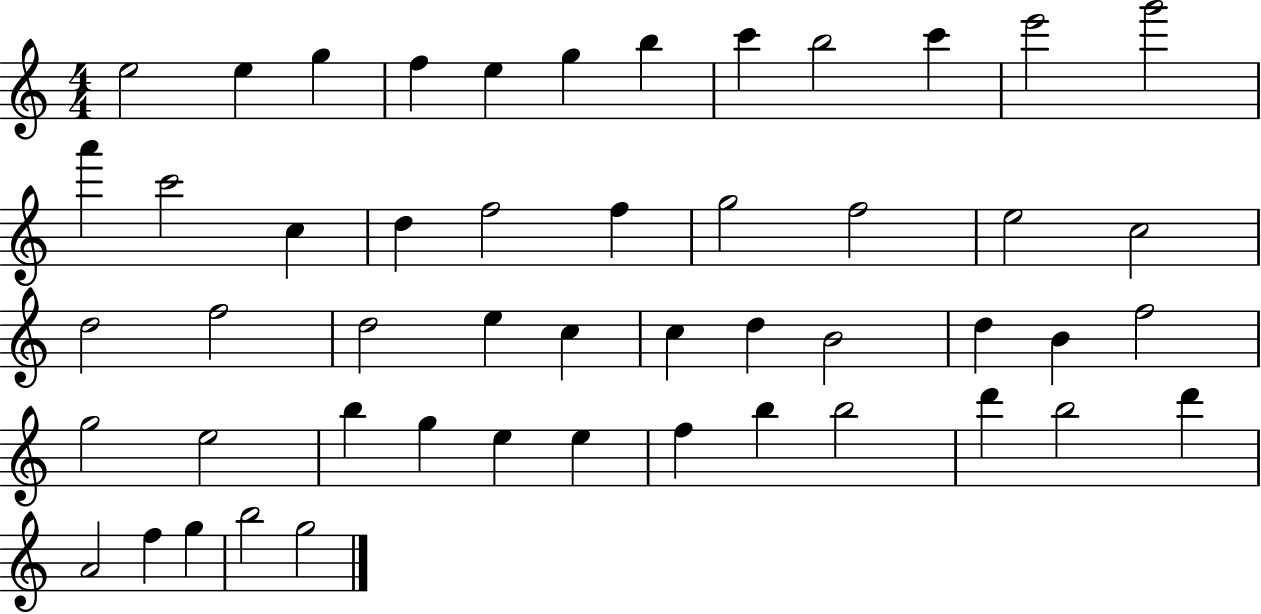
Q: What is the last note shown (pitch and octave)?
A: G5